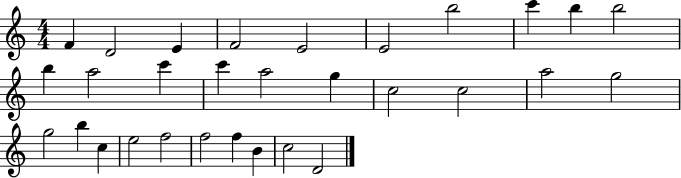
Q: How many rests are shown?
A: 0